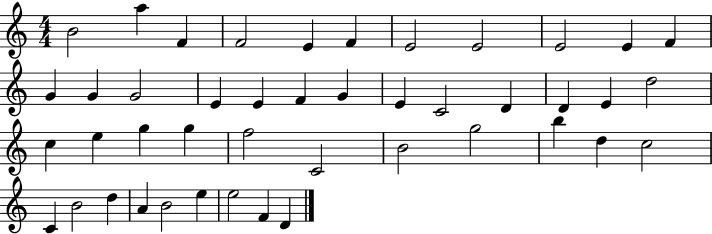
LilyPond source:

{
  \clef treble
  \numericTimeSignature
  \time 4/4
  \key c \major
  b'2 a''4 f'4 | f'2 e'4 f'4 | e'2 e'2 | e'2 e'4 f'4 | \break g'4 g'4 g'2 | e'4 e'4 f'4 g'4 | e'4 c'2 d'4 | d'4 e'4 d''2 | \break c''4 e''4 g''4 g''4 | f''2 c'2 | b'2 g''2 | b''4 d''4 c''2 | \break c'4 b'2 d''4 | a'4 b'2 e''4 | e''2 f'4 d'4 | \bar "|."
}